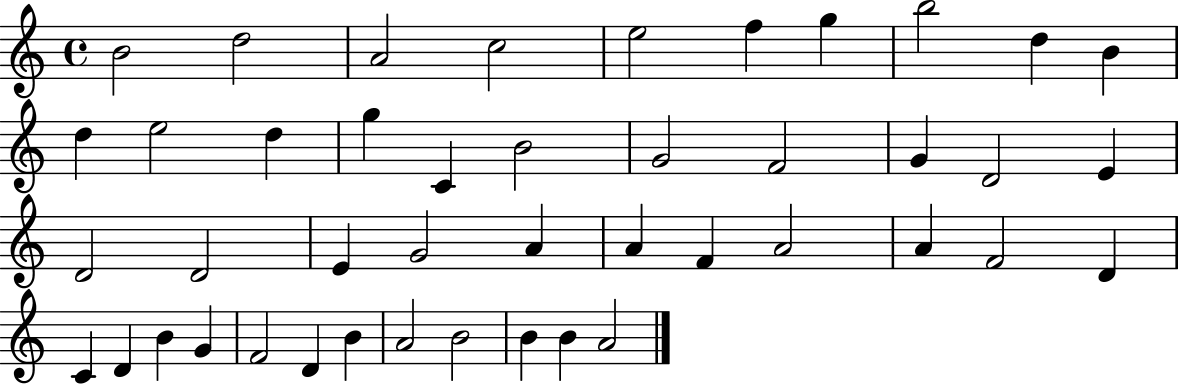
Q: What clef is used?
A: treble